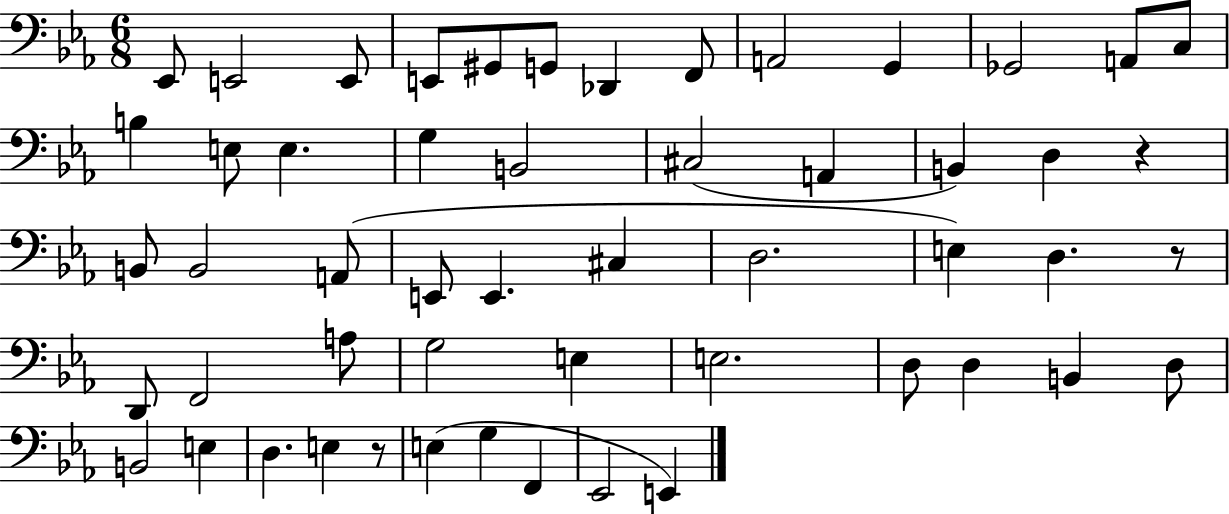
Eb2/e E2/h E2/e E2/e G#2/e G2/e Db2/q F2/e A2/h G2/q Gb2/h A2/e C3/e B3/q E3/e E3/q. G3/q B2/h C#3/h A2/q B2/q D3/q R/q B2/e B2/h A2/e E2/e E2/q. C#3/q D3/h. E3/q D3/q. R/e D2/e F2/h A3/e G3/h E3/q E3/h. D3/e D3/q B2/q D3/e B2/h E3/q D3/q. E3/q R/e E3/q G3/q F2/q Eb2/h E2/q